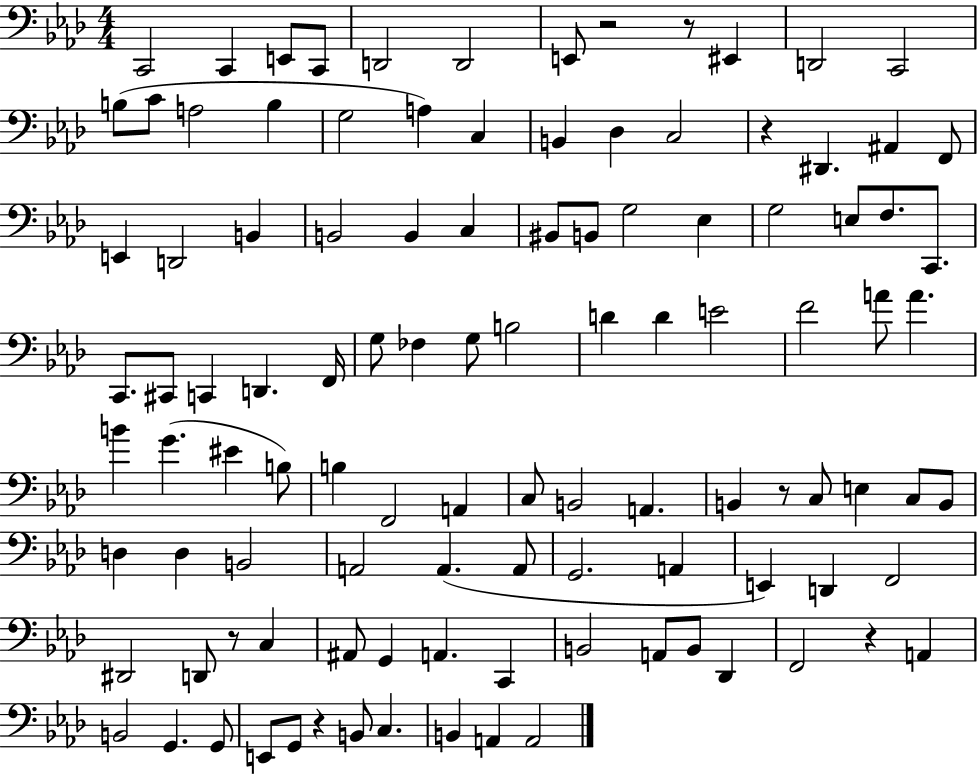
C2/h C2/q E2/e C2/e D2/h D2/h E2/e R/h R/e E#2/q D2/h C2/h B3/e C4/e A3/h B3/q G3/h A3/q C3/q B2/q Db3/q C3/h R/q D#2/q. A#2/q F2/e E2/q D2/h B2/q B2/h B2/q C3/q B#2/e B2/e G3/h Eb3/q G3/h E3/e F3/e. C2/e. C2/e. C#2/e C2/q D2/q. F2/s G3/e Fb3/q G3/e B3/h D4/q D4/q E4/h F4/h A4/e A4/q. B4/q G4/q. E#4/q B3/e B3/q F2/h A2/q C3/e B2/h A2/q. B2/q R/e C3/e E3/q C3/e B2/e D3/q D3/q B2/h A2/h A2/q. A2/e G2/h. A2/q E2/q D2/q F2/h D#2/h D2/e R/e C3/q A#2/e G2/q A2/q. C2/q B2/h A2/e B2/e Db2/q F2/h R/q A2/q B2/h G2/q. G2/e E2/e G2/e R/q B2/e C3/q. B2/q A2/q A2/h